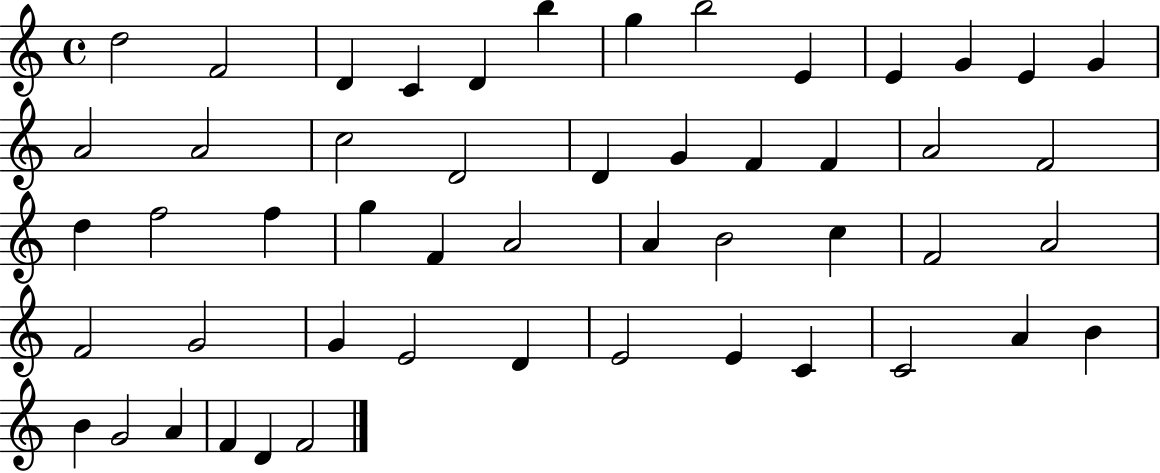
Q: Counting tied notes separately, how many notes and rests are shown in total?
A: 51